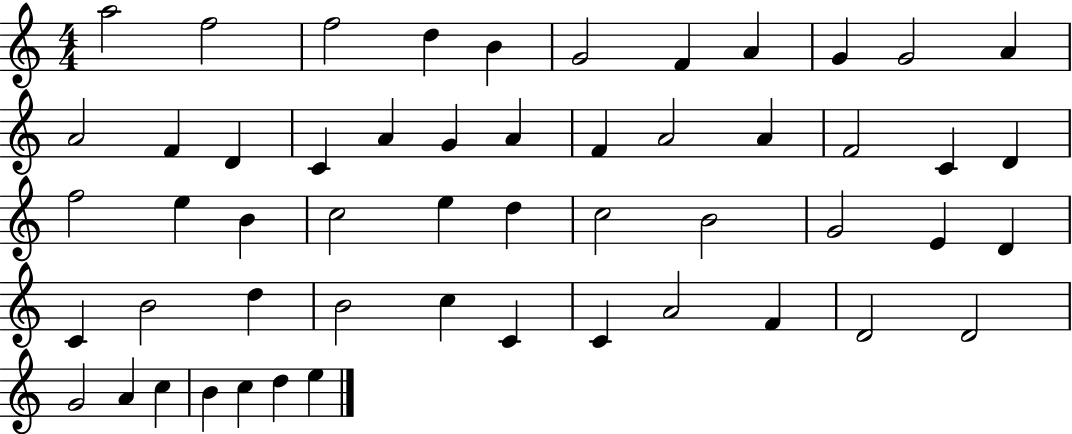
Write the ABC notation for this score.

X:1
T:
M:4/4
L:1/8
K:C
a4 f4 | f4 d2 B2 | G4 F2 A2 | G2 G4 A2 |
A4 F2 D2 | C2 A2 G2 A2 | F2 A4 A2 | F4 C2 D2 |
f4 e2 B2 | c4 e2 d2 | c4 B4 | G4 E2 D2 |
C2 B4 d2 | B4 c2 C2 | C2 A4 F2 | D4 D4 |
G4 A2 c2 | B2 c2 d2 e2 |]